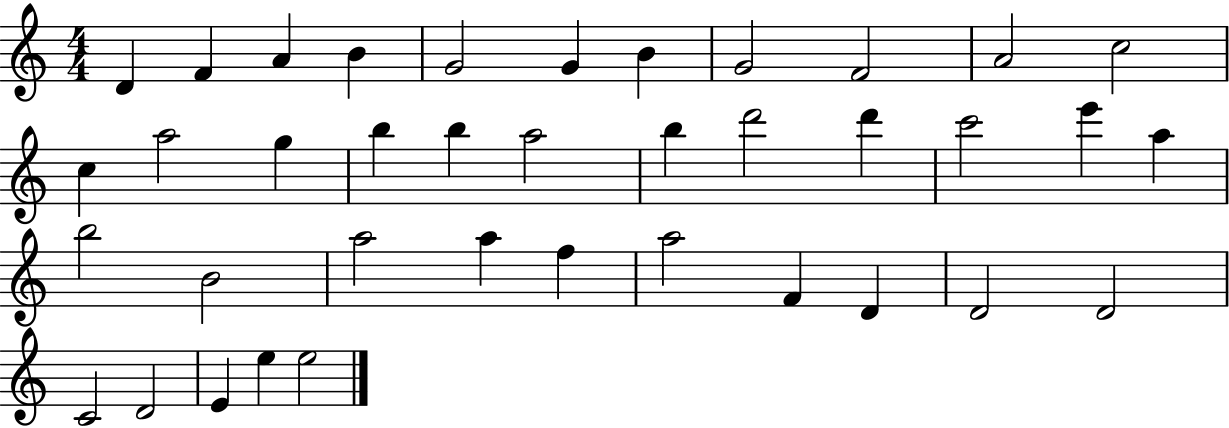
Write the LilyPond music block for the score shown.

{
  \clef treble
  \numericTimeSignature
  \time 4/4
  \key c \major
  d'4 f'4 a'4 b'4 | g'2 g'4 b'4 | g'2 f'2 | a'2 c''2 | \break c''4 a''2 g''4 | b''4 b''4 a''2 | b''4 d'''2 d'''4 | c'''2 e'''4 a''4 | \break b''2 b'2 | a''2 a''4 f''4 | a''2 f'4 d'4 | d'2 d'2 | \break c'2 d'2 | e'4 e''4 e''2 | \bar "|."
}